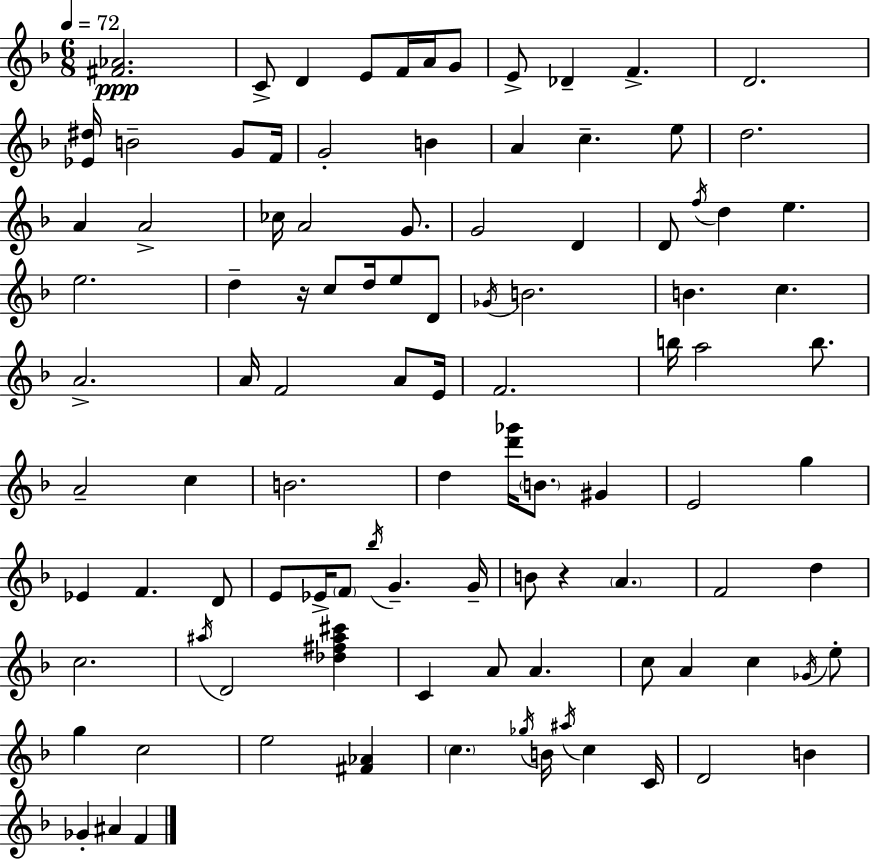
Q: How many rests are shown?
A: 2